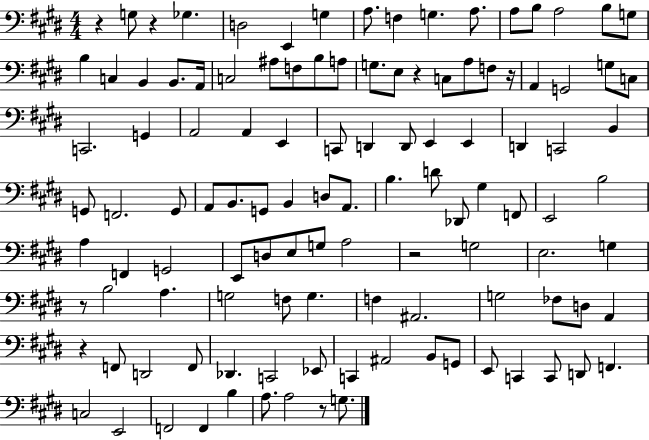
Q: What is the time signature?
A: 4/4